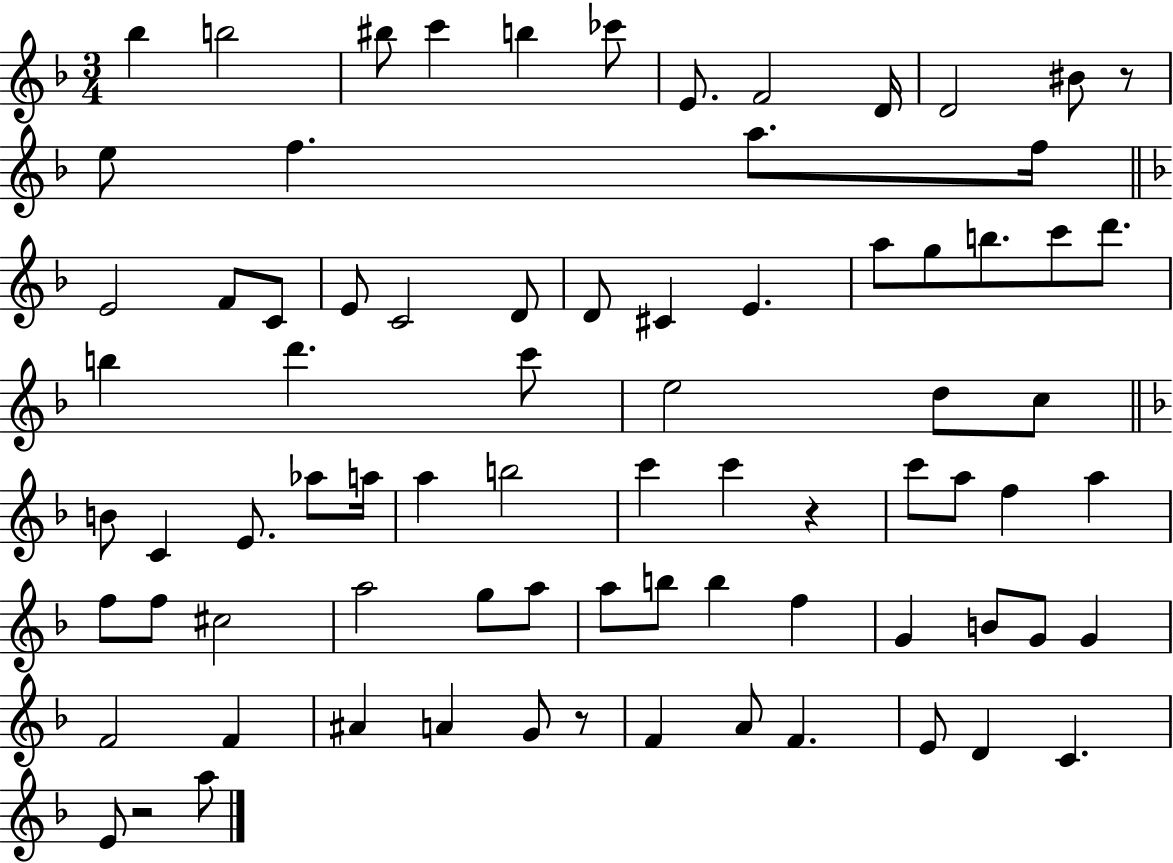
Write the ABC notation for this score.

X:1
T:
M:3/4
L:1/8
K:F
b2 =b4 | ^b c'2 =b2 _c' | E3/2 F4 D/2 | D4 ^B z |
e f3 a3/2 f/2 ||
K:Dm
E4 F C | E C4 D | D ^C2 E3 | a g =b3/2 c' d'3/2 |
=b2 d'3 c' | e4 d c ||
K:F
=B C2 E3/2 _a =a/2 | a2 =b4 | c'2 c'2 z2 | c' a f2 a2 |
f f ^c4 | a4 g a | a =b =b2 f2 | G2 =B G G2 |
F4 F2 | ^A2 =A2 G z | F2 A F3 | E D2 C3 |
E z4 a |]